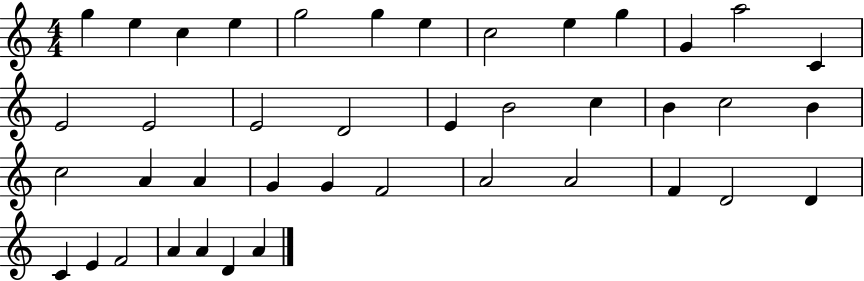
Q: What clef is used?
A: treble